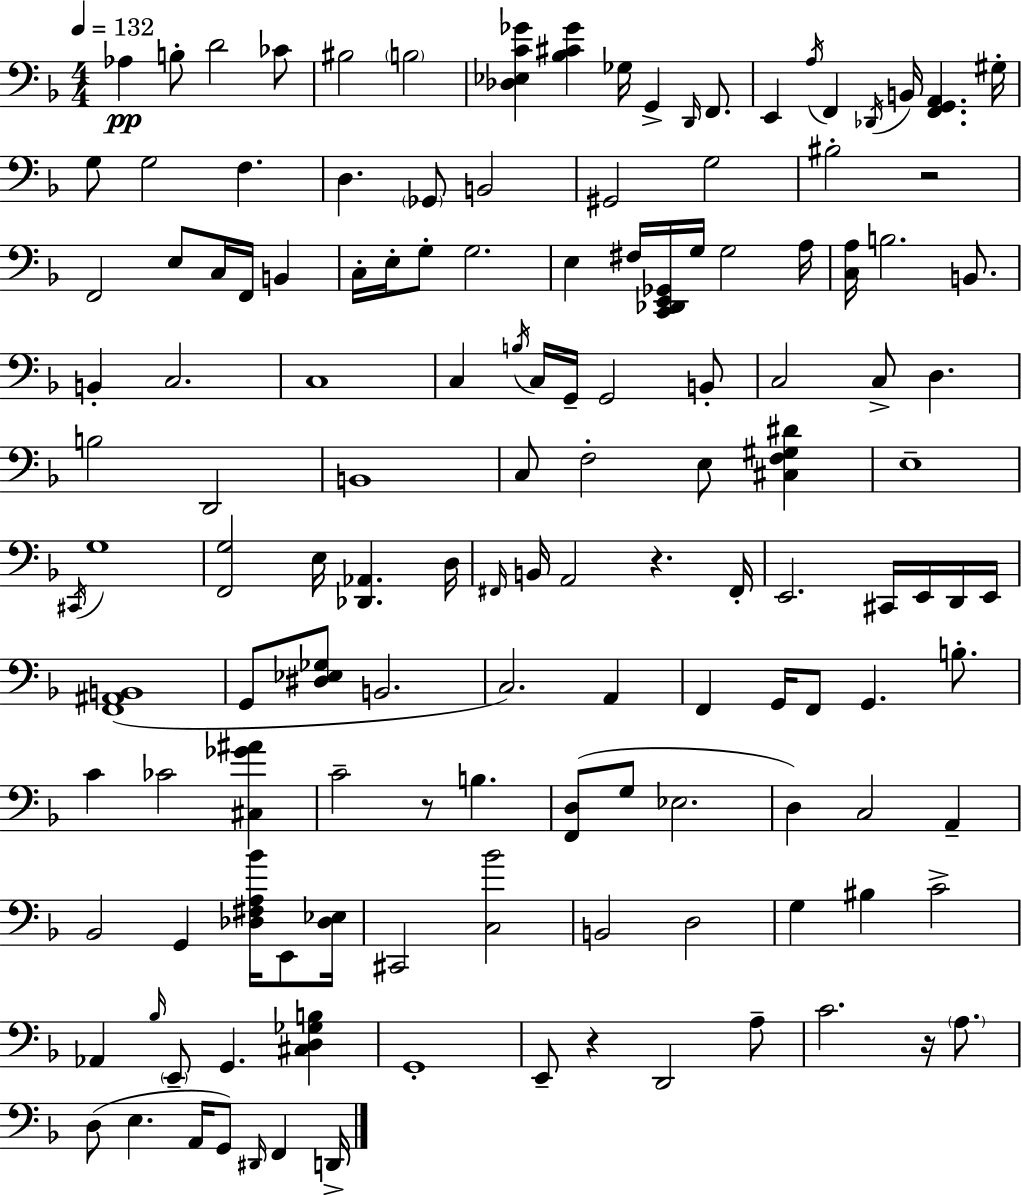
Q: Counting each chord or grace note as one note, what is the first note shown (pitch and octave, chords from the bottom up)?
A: Ab3